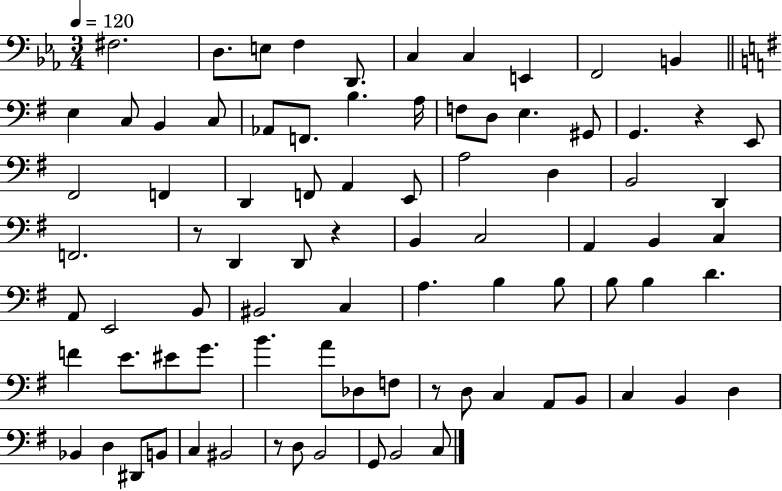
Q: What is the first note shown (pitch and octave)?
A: F#3